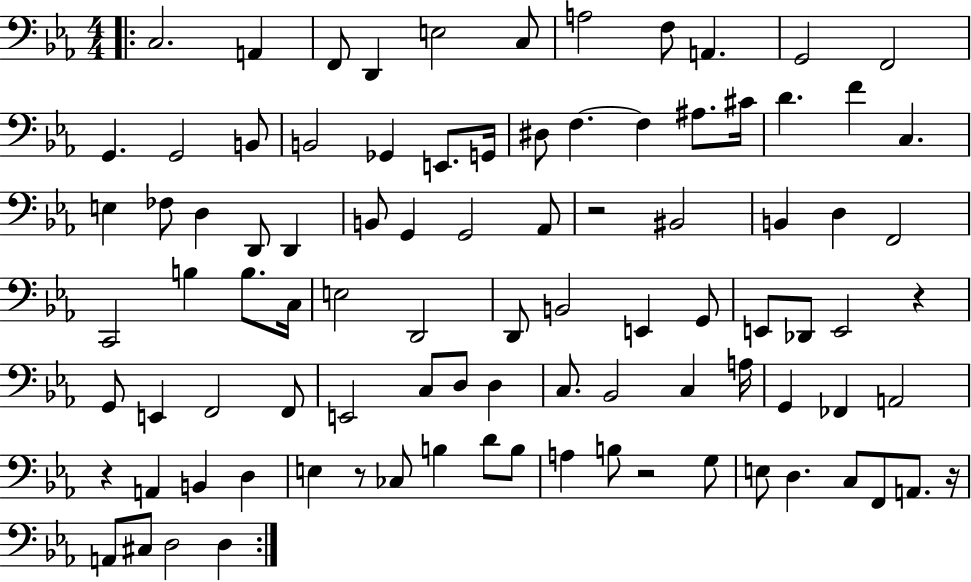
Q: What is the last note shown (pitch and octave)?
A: D3